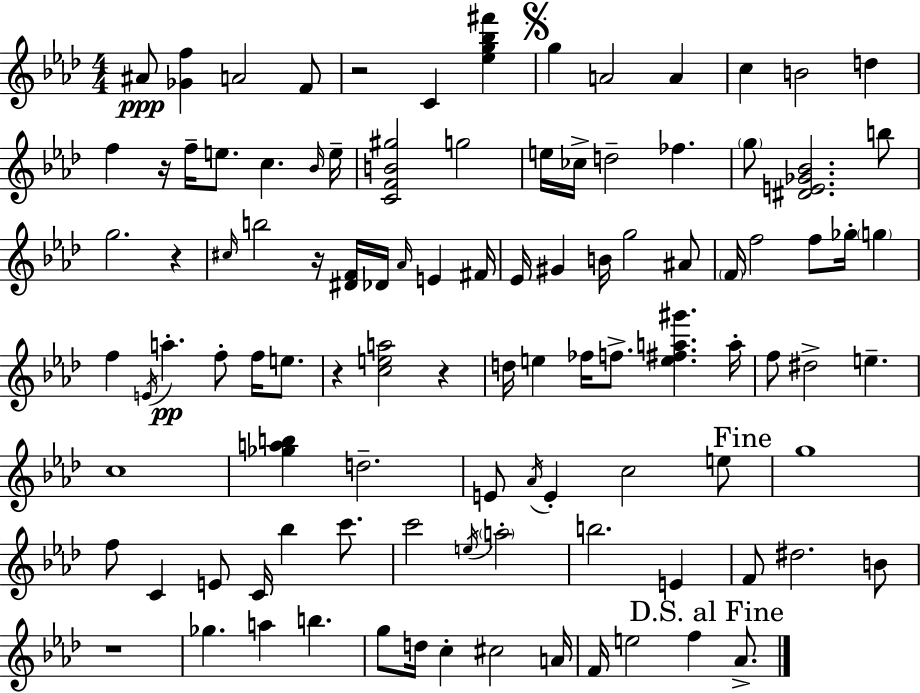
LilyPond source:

{
  \clef treble
  \numericTimeSignature
  \time 4/4
  \key f \minor
  ais'8\ppp <ges' f''>4 a'2 f'8 | r2 c'4 <ees'' g'' bes'' fis'''>4 | \mark \markup { \musicglyph "scripts.segno" } g''4 a'2 a'4 | c''4 b'2 d''4 | \break f''4 r16 f''16-- e''8. c''4. \grace { bes'16 } e''16-- | <c' f' b' gis''>2 g''2 | e''16 ces''16-> d''2-- fes''4. | \parenthesize g''8 <dis' e' ges' bes'>2. b''8 | \break g''2. r4 | \grace { cis''16 } b''2 r16 <dis' f'>16 des'16 \grace { aes'16 } e'4 fis'16 | ees'16 gis'4 b'16 g''2 ais'8 | \parenthesize f'16 f''2 f''8 ges''16-. \parenthesize g''4 | \break f''4 \acciaccatura { e'16 } a''4.-.\pp f''8-. f''16 e''8. | r4 <c'' e'' a''>2 r4 | d''16 e''4 fes''16 f''8.-> <e'' fis'' a'' gis'''>4. a''16-. | f''8 dis''2-> e''4.-- | \break c''1 | <ges'' a'' b''>4 d''2.-- | e'8 \acciaccatura { aes'16 } e'4-. c''2 e''8 | \once \override Score.RehearsalMark.break-visibility = #begin-of-line-invisible \once \override Score.RehearsalMark.self-alignment-X = #RIGHT \mark "Fine" g''1 | \break f''8 c'4 e'8 c'16 bes''4 c'''8. | c'''2 \acciaccatura { e''16 } \parenthesize a''2-. | b''2. e'4 | f'8 dis''2. b'8 | \break r1 | ges''4. a''4 b''4. | g''8 d''16 c''4-. cis''2 a'16 | f'16 e''2 f''4 aes'8.-> | \break \once \override Score.RehearsalMark.break-visibility = #begin-of-line-invisible \once \override Score.RehearsalMark.self-alignment-X = #RIGHT \mark "D.S. al Fine" \bar "|."
}